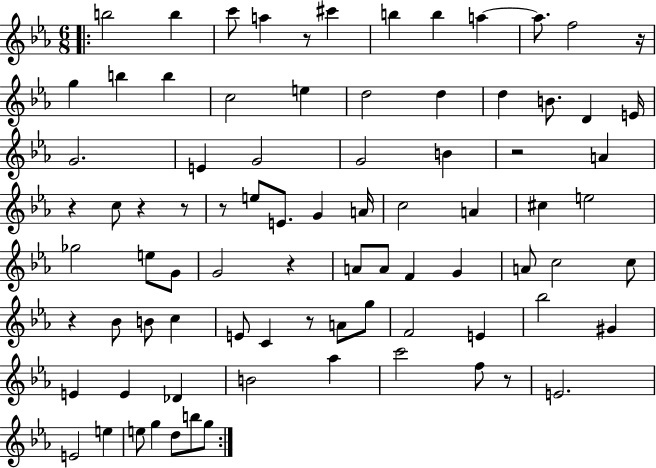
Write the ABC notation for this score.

X:1
T:
M:6/8
L:1/8
K:Eb
|: =b4 =b2 | c' =a2 z ^c'2 | =b2 =b2 =a2- | =a3/2 f4 z/2 |
g2 =b2 =b2 | c4 =e2 | d4 d2 | d2 =B3/2 D2 =E/2 |
G6 | =E2 G4 | G4 =B2 | z4 =A2 |
z2 c z2 z | z =e =E3/2 G2 =A/2 | c4 =A2 | ^c2 =e4 |
_g4 =e =G | G4 z2 | =A =A F2 G2 | =A c4 c |
z2 B =B c2 | =E C2 z =A g | F4 =E2 | b4 ^G2 |
=E2 =E2 _D2 | =B4 a2 | c'4 f z | =E6 |
=E4 =e2 | =e g2 d =b g :|